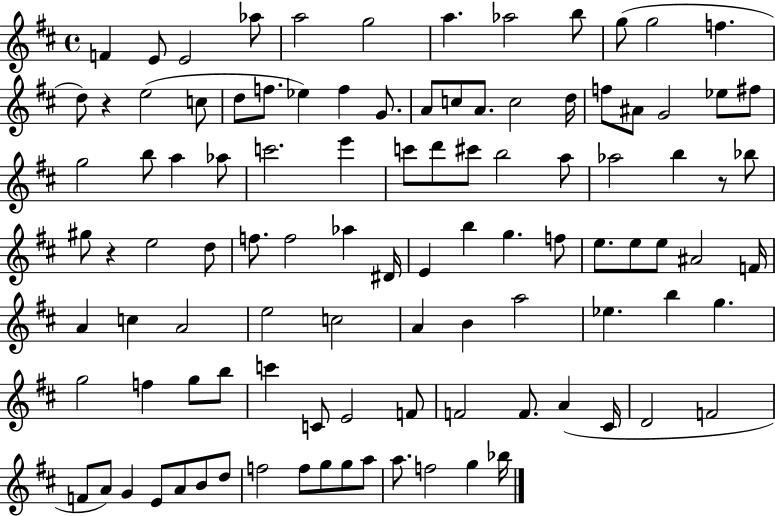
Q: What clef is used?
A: treble